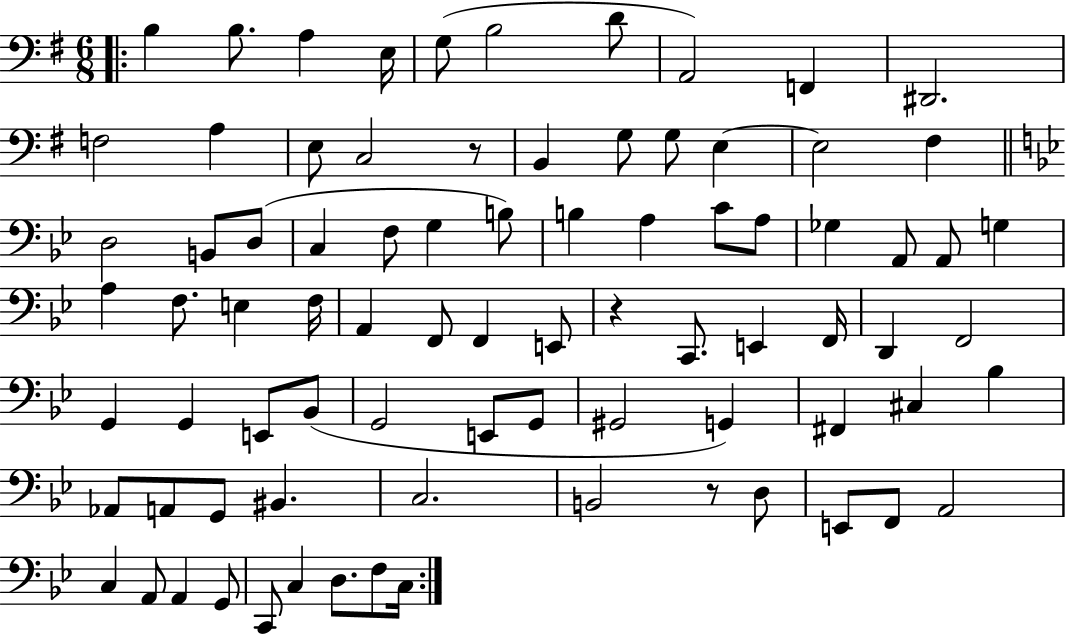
X:1
T:
M:6/8
L:1/8
K:G clef=bass
|: B,2 B,3/2 A,2 E,/2 | (G, B,4 D | A,,4) =F,,2 | ^D,,6 |
=F,4 A,2 | E, C,4 z | B,,2 G, G, E,2- | E,4 F,2 ||
K:Bb clef=bass
D,4 =B,, (D, | C,2 F, G,2 =B,) | =B,2 A,2 C A, | _G,2 A,, A,, =G,2 |
A,2 F,3/2 =E,2 F,/2 | A,,2 F,, F,,2 =E,, | z2 C,,3/2 =E,,2 F,,/2 | D,,2 F,,4 |
G,,2 G,,2 =E,, (B,, | G,,4 =E,, G,, | ^G,,4 =G,,2) | ^F,,2 ^C,2 B,2 |
_A,, =A,, G,, ^B,,3 | C,6 | =B,,4 z D, | =E,, F,, A,,4 |
C,2 A,, A,,2 G,, | C,, C,2 D,3/2 F, C,/2 :|